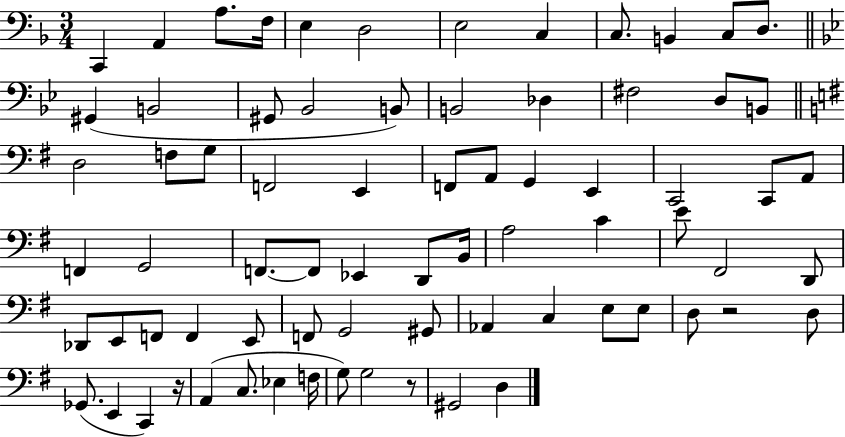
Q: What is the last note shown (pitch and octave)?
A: D3